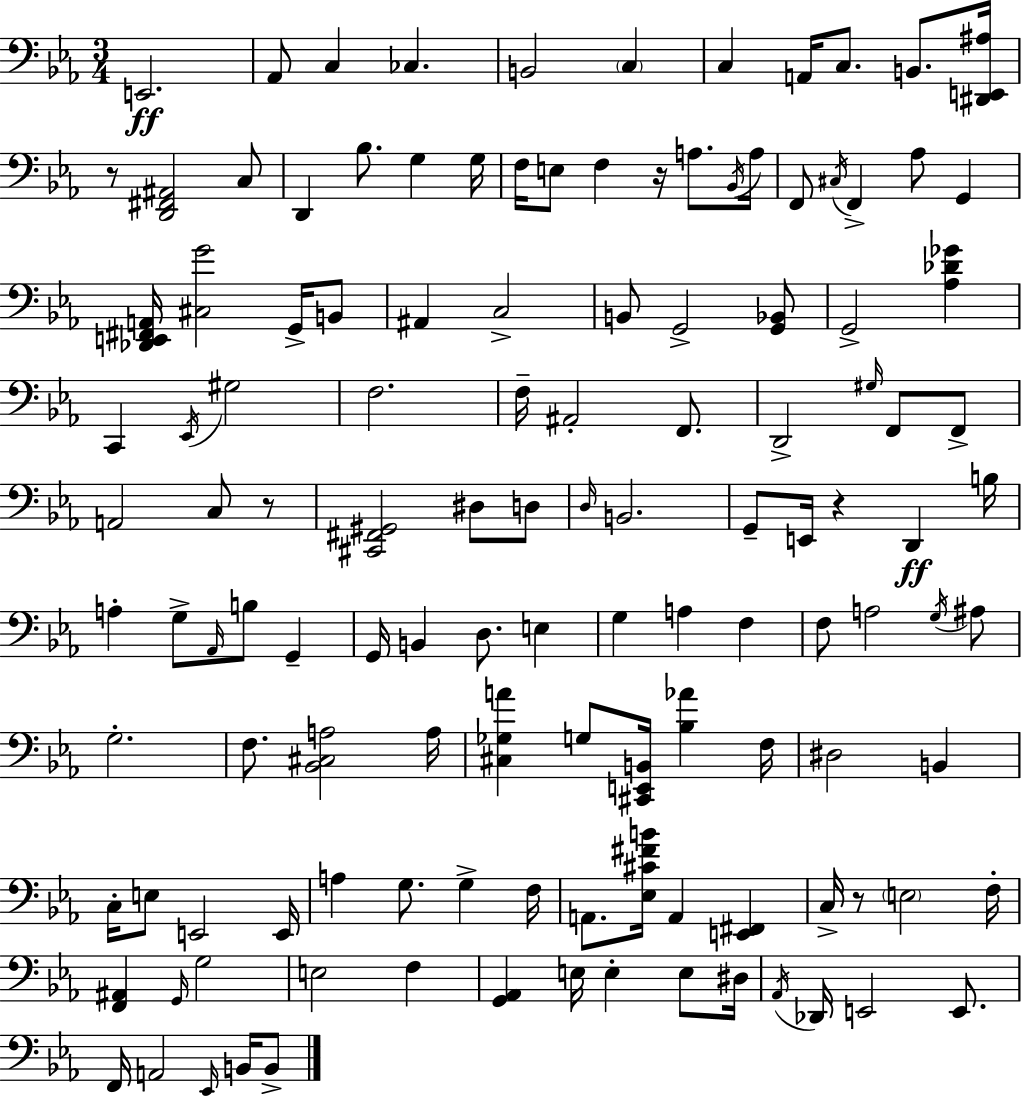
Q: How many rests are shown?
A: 5